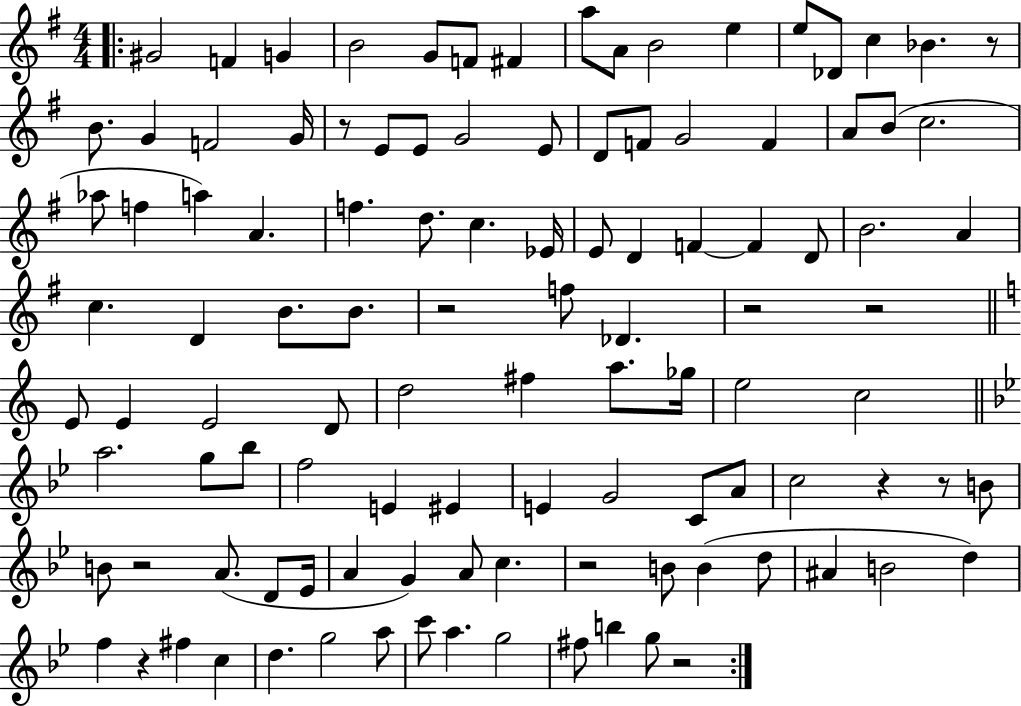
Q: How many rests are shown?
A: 11